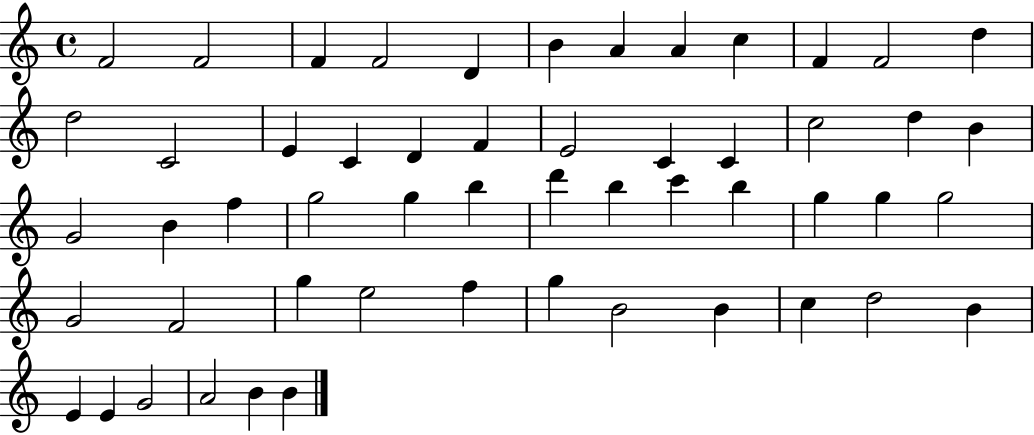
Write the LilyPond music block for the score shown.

{
  \clef treble
  \time 4/4
  \defaultTimeSignature
  \key c \major
  f'2 f'2 | f'4 f'2 d'4 | b'4 a'4 a'4 c''4 | f'4 f'2 d''4 | \break d''2 c'2 | e'4 c'4 d'4 f'4 | e'2 c'4 c'4 | c''2 d''4 b'4 | \break g'2 b'4 f''4 | g''2 g''4 b''4 | d'''4 b''4 c'''4 b''4 | g''4 g''4 g''2 | \break g'2 f'2 | g''4 e''2 f''4 | g''4 b'2 b'4 | c''4 d''2 b'4 | \break e'4 e'4 g'2 | a'2 b'4 b'4 | \bar "|."
}